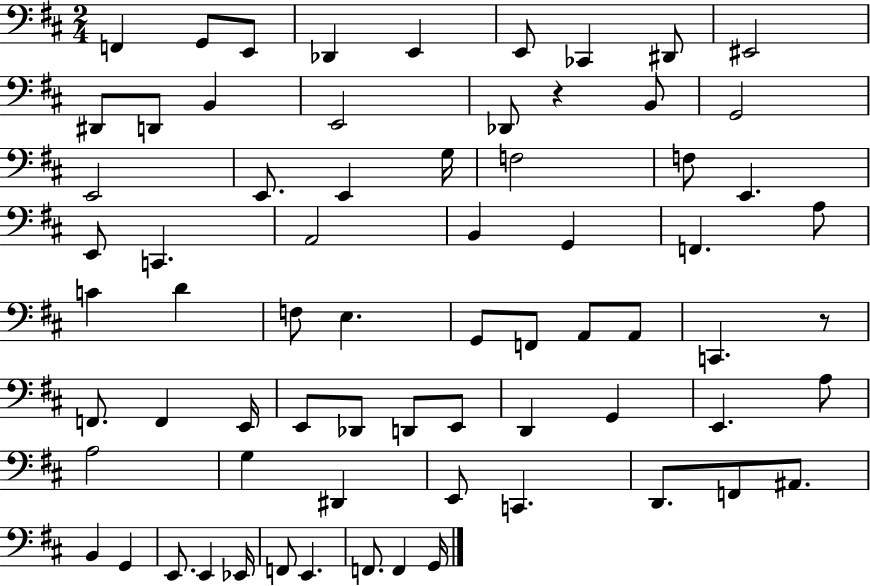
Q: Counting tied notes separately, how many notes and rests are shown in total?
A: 70